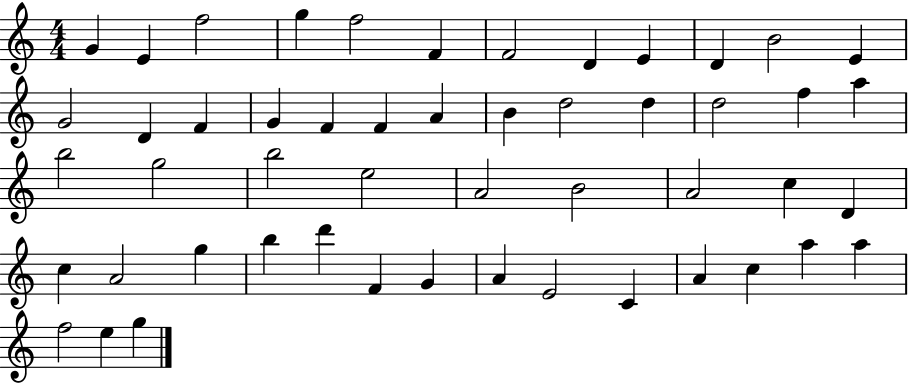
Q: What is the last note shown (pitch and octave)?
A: G5